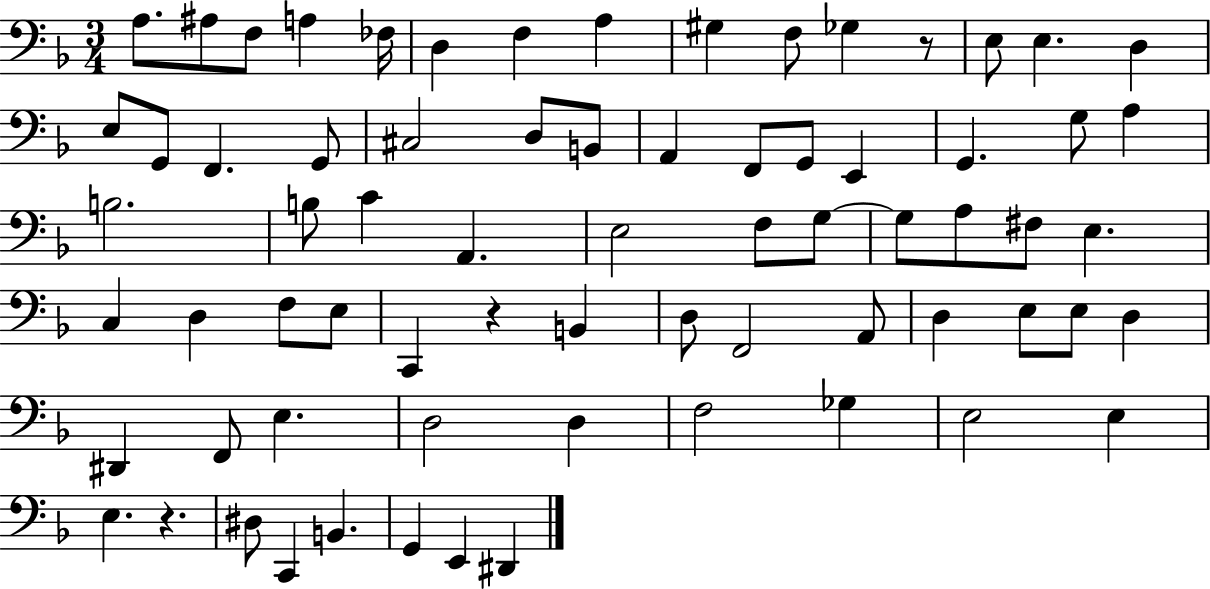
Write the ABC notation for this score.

X:1
T:
M:3/4
L:1/8
K:F clef=bass
A,3/2 ^A, F, =A,2 _F,/2 | D,2 F,2 A,2 | ^G,2 F, _G,2 z | E, E,3 D,2 |
E, G,, F,,3 G,, | ^C,4 D, =B,, | A,,2 F,, G,, E,,2 | G,,3 G, A,2 |
=B,6 | =B, C2 A,,3 | E,4 F, G,- | G, A, ^F, E,3 |
C,2 D,2 F, E, | C,,2 z2 =B,,2 | D, F,,4 A,, | D,2 E, E, D,2 |
^D,,2 F,, E,3 | D,4 D,2 | F,4 _G,2 | E,4 E,2 |
E,3 z3 | ^D, C,,2 =B,,3 | G,,2 E,,2 ^D,,2 |]